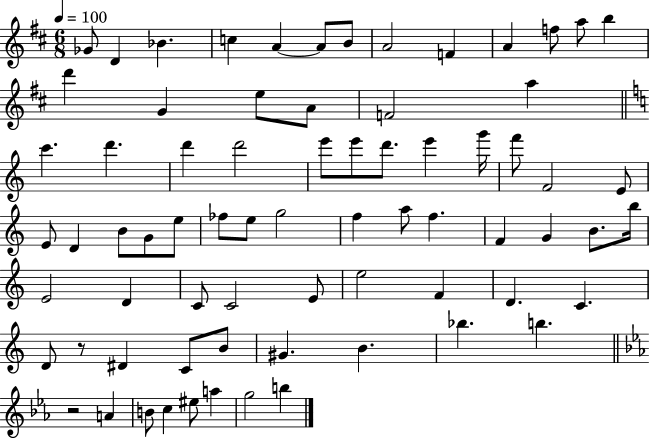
X:1
T:
M:6/8
L:1/8
Q:1/4=100
K:D
_G D2 _B3 | =c2 A2- A B | A4 =F2 | A2 =f a b2 |
d'2 G2 e A | =F4 a2 ||
K:Am
c'3 d'3 | d'2 d'4 | e' e' d'3/2 e'2 g'/2 | f' F4 E |
E D2 B G e | _f e g4 | f2 a f3 | F2 G2 B3/2 b/2 |
E4 D2 | C C4 E | e4 F2 | D3 C3 |
D z ^D2 C B | ^G3 B3 | _b3 =b3 ||
K:Eb
z4 =A2 | =B c2 ^e =a2 | g4 =b2 |]